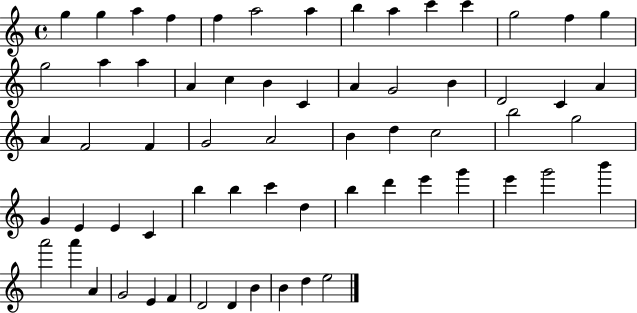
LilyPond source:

{
  \clef treble
  \time 4/4
  \defaultTimeSignature
  \key c \major
  g''4 g''4 a''4 f''4 | f''4 a''2 a''4 | b''4 a''4 c'''4 c'''4 | g''2 f''4 g''4 | \break g''2 a''4 a''4 | a'4 c''4 b'4 c'4 | a'4 g'2 b'4 | d'2 c'4 a'4 | \break a'4 f'2 f'4 | g'2 a'2 | b'4 d''4 c''2 | b''2 g''2 | \break g'4 e'4 e'4 c'4 | b''4 b''4 c'''4 d''4 | b''4 d'''4 e'''4 g'''4 | e'''4 g'''2 b'''4 | \break a'''2 a'''4 a'4 | g'2 e'4 f'4 | d'2 d'4 b'4 | b'4 d''4 e''2 | \break \bar "|."
}